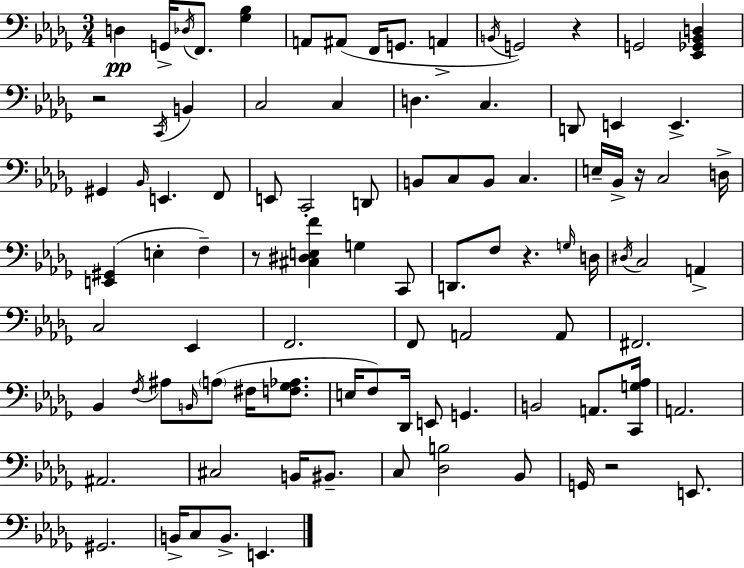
D3/q G2/s {Db3/s} F2/e. [Gb3,Bb3]/q A2/e A#2/e F2/s G2/e. A2/q {B2/s} G2/h R/q G2/h [Eb2,Gb2,Bb2,D3]/q R/h {C2/s} B2/q C3/h C3/q D3/q. C3/q. D2/e E2/q E2/q. G#2/q {Bb2/s} E2/q. F2/e E2/e C2/h D2/e B2/e C3/e B2/e C3/q. E3/s Bb2/s R/s C3/h D3/s [E2,G#2]/q E3/q F3/q R/e [C#3,D#3,E3,F4]/q G3/q C2/e D2/e. F3/e R/q. {G3/s} D3/s {D#3/s} C3/h A2/q C3/h Eb2/q F2/h. F2/e A2/h A2/e F#2/h. Bb2/q {F3/s} A#3/e {B2/s} A3/e F#3/s [F3,Gb3,Ab3]/e. E3/s F3/e Db2/s E2/e G2/q. B2/h A2/e. [C2,G3,Ab3]/s A2/h. A#2/h. C#3/h B2/s B#2/e. C3/e [Db3,B3]/h Bb2/e G2/s R/h E2/e. G#2/h. B2/s C3/e B2/e. E2/q.